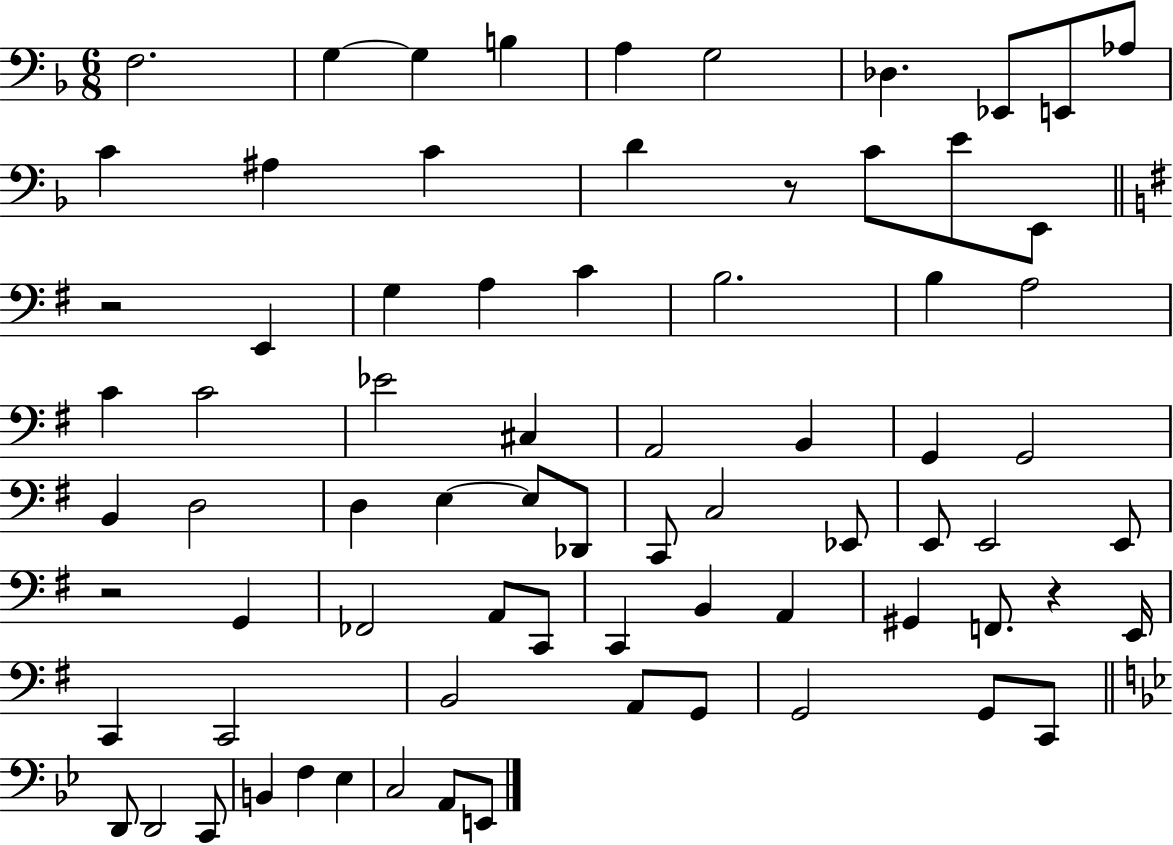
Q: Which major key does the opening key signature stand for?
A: F major